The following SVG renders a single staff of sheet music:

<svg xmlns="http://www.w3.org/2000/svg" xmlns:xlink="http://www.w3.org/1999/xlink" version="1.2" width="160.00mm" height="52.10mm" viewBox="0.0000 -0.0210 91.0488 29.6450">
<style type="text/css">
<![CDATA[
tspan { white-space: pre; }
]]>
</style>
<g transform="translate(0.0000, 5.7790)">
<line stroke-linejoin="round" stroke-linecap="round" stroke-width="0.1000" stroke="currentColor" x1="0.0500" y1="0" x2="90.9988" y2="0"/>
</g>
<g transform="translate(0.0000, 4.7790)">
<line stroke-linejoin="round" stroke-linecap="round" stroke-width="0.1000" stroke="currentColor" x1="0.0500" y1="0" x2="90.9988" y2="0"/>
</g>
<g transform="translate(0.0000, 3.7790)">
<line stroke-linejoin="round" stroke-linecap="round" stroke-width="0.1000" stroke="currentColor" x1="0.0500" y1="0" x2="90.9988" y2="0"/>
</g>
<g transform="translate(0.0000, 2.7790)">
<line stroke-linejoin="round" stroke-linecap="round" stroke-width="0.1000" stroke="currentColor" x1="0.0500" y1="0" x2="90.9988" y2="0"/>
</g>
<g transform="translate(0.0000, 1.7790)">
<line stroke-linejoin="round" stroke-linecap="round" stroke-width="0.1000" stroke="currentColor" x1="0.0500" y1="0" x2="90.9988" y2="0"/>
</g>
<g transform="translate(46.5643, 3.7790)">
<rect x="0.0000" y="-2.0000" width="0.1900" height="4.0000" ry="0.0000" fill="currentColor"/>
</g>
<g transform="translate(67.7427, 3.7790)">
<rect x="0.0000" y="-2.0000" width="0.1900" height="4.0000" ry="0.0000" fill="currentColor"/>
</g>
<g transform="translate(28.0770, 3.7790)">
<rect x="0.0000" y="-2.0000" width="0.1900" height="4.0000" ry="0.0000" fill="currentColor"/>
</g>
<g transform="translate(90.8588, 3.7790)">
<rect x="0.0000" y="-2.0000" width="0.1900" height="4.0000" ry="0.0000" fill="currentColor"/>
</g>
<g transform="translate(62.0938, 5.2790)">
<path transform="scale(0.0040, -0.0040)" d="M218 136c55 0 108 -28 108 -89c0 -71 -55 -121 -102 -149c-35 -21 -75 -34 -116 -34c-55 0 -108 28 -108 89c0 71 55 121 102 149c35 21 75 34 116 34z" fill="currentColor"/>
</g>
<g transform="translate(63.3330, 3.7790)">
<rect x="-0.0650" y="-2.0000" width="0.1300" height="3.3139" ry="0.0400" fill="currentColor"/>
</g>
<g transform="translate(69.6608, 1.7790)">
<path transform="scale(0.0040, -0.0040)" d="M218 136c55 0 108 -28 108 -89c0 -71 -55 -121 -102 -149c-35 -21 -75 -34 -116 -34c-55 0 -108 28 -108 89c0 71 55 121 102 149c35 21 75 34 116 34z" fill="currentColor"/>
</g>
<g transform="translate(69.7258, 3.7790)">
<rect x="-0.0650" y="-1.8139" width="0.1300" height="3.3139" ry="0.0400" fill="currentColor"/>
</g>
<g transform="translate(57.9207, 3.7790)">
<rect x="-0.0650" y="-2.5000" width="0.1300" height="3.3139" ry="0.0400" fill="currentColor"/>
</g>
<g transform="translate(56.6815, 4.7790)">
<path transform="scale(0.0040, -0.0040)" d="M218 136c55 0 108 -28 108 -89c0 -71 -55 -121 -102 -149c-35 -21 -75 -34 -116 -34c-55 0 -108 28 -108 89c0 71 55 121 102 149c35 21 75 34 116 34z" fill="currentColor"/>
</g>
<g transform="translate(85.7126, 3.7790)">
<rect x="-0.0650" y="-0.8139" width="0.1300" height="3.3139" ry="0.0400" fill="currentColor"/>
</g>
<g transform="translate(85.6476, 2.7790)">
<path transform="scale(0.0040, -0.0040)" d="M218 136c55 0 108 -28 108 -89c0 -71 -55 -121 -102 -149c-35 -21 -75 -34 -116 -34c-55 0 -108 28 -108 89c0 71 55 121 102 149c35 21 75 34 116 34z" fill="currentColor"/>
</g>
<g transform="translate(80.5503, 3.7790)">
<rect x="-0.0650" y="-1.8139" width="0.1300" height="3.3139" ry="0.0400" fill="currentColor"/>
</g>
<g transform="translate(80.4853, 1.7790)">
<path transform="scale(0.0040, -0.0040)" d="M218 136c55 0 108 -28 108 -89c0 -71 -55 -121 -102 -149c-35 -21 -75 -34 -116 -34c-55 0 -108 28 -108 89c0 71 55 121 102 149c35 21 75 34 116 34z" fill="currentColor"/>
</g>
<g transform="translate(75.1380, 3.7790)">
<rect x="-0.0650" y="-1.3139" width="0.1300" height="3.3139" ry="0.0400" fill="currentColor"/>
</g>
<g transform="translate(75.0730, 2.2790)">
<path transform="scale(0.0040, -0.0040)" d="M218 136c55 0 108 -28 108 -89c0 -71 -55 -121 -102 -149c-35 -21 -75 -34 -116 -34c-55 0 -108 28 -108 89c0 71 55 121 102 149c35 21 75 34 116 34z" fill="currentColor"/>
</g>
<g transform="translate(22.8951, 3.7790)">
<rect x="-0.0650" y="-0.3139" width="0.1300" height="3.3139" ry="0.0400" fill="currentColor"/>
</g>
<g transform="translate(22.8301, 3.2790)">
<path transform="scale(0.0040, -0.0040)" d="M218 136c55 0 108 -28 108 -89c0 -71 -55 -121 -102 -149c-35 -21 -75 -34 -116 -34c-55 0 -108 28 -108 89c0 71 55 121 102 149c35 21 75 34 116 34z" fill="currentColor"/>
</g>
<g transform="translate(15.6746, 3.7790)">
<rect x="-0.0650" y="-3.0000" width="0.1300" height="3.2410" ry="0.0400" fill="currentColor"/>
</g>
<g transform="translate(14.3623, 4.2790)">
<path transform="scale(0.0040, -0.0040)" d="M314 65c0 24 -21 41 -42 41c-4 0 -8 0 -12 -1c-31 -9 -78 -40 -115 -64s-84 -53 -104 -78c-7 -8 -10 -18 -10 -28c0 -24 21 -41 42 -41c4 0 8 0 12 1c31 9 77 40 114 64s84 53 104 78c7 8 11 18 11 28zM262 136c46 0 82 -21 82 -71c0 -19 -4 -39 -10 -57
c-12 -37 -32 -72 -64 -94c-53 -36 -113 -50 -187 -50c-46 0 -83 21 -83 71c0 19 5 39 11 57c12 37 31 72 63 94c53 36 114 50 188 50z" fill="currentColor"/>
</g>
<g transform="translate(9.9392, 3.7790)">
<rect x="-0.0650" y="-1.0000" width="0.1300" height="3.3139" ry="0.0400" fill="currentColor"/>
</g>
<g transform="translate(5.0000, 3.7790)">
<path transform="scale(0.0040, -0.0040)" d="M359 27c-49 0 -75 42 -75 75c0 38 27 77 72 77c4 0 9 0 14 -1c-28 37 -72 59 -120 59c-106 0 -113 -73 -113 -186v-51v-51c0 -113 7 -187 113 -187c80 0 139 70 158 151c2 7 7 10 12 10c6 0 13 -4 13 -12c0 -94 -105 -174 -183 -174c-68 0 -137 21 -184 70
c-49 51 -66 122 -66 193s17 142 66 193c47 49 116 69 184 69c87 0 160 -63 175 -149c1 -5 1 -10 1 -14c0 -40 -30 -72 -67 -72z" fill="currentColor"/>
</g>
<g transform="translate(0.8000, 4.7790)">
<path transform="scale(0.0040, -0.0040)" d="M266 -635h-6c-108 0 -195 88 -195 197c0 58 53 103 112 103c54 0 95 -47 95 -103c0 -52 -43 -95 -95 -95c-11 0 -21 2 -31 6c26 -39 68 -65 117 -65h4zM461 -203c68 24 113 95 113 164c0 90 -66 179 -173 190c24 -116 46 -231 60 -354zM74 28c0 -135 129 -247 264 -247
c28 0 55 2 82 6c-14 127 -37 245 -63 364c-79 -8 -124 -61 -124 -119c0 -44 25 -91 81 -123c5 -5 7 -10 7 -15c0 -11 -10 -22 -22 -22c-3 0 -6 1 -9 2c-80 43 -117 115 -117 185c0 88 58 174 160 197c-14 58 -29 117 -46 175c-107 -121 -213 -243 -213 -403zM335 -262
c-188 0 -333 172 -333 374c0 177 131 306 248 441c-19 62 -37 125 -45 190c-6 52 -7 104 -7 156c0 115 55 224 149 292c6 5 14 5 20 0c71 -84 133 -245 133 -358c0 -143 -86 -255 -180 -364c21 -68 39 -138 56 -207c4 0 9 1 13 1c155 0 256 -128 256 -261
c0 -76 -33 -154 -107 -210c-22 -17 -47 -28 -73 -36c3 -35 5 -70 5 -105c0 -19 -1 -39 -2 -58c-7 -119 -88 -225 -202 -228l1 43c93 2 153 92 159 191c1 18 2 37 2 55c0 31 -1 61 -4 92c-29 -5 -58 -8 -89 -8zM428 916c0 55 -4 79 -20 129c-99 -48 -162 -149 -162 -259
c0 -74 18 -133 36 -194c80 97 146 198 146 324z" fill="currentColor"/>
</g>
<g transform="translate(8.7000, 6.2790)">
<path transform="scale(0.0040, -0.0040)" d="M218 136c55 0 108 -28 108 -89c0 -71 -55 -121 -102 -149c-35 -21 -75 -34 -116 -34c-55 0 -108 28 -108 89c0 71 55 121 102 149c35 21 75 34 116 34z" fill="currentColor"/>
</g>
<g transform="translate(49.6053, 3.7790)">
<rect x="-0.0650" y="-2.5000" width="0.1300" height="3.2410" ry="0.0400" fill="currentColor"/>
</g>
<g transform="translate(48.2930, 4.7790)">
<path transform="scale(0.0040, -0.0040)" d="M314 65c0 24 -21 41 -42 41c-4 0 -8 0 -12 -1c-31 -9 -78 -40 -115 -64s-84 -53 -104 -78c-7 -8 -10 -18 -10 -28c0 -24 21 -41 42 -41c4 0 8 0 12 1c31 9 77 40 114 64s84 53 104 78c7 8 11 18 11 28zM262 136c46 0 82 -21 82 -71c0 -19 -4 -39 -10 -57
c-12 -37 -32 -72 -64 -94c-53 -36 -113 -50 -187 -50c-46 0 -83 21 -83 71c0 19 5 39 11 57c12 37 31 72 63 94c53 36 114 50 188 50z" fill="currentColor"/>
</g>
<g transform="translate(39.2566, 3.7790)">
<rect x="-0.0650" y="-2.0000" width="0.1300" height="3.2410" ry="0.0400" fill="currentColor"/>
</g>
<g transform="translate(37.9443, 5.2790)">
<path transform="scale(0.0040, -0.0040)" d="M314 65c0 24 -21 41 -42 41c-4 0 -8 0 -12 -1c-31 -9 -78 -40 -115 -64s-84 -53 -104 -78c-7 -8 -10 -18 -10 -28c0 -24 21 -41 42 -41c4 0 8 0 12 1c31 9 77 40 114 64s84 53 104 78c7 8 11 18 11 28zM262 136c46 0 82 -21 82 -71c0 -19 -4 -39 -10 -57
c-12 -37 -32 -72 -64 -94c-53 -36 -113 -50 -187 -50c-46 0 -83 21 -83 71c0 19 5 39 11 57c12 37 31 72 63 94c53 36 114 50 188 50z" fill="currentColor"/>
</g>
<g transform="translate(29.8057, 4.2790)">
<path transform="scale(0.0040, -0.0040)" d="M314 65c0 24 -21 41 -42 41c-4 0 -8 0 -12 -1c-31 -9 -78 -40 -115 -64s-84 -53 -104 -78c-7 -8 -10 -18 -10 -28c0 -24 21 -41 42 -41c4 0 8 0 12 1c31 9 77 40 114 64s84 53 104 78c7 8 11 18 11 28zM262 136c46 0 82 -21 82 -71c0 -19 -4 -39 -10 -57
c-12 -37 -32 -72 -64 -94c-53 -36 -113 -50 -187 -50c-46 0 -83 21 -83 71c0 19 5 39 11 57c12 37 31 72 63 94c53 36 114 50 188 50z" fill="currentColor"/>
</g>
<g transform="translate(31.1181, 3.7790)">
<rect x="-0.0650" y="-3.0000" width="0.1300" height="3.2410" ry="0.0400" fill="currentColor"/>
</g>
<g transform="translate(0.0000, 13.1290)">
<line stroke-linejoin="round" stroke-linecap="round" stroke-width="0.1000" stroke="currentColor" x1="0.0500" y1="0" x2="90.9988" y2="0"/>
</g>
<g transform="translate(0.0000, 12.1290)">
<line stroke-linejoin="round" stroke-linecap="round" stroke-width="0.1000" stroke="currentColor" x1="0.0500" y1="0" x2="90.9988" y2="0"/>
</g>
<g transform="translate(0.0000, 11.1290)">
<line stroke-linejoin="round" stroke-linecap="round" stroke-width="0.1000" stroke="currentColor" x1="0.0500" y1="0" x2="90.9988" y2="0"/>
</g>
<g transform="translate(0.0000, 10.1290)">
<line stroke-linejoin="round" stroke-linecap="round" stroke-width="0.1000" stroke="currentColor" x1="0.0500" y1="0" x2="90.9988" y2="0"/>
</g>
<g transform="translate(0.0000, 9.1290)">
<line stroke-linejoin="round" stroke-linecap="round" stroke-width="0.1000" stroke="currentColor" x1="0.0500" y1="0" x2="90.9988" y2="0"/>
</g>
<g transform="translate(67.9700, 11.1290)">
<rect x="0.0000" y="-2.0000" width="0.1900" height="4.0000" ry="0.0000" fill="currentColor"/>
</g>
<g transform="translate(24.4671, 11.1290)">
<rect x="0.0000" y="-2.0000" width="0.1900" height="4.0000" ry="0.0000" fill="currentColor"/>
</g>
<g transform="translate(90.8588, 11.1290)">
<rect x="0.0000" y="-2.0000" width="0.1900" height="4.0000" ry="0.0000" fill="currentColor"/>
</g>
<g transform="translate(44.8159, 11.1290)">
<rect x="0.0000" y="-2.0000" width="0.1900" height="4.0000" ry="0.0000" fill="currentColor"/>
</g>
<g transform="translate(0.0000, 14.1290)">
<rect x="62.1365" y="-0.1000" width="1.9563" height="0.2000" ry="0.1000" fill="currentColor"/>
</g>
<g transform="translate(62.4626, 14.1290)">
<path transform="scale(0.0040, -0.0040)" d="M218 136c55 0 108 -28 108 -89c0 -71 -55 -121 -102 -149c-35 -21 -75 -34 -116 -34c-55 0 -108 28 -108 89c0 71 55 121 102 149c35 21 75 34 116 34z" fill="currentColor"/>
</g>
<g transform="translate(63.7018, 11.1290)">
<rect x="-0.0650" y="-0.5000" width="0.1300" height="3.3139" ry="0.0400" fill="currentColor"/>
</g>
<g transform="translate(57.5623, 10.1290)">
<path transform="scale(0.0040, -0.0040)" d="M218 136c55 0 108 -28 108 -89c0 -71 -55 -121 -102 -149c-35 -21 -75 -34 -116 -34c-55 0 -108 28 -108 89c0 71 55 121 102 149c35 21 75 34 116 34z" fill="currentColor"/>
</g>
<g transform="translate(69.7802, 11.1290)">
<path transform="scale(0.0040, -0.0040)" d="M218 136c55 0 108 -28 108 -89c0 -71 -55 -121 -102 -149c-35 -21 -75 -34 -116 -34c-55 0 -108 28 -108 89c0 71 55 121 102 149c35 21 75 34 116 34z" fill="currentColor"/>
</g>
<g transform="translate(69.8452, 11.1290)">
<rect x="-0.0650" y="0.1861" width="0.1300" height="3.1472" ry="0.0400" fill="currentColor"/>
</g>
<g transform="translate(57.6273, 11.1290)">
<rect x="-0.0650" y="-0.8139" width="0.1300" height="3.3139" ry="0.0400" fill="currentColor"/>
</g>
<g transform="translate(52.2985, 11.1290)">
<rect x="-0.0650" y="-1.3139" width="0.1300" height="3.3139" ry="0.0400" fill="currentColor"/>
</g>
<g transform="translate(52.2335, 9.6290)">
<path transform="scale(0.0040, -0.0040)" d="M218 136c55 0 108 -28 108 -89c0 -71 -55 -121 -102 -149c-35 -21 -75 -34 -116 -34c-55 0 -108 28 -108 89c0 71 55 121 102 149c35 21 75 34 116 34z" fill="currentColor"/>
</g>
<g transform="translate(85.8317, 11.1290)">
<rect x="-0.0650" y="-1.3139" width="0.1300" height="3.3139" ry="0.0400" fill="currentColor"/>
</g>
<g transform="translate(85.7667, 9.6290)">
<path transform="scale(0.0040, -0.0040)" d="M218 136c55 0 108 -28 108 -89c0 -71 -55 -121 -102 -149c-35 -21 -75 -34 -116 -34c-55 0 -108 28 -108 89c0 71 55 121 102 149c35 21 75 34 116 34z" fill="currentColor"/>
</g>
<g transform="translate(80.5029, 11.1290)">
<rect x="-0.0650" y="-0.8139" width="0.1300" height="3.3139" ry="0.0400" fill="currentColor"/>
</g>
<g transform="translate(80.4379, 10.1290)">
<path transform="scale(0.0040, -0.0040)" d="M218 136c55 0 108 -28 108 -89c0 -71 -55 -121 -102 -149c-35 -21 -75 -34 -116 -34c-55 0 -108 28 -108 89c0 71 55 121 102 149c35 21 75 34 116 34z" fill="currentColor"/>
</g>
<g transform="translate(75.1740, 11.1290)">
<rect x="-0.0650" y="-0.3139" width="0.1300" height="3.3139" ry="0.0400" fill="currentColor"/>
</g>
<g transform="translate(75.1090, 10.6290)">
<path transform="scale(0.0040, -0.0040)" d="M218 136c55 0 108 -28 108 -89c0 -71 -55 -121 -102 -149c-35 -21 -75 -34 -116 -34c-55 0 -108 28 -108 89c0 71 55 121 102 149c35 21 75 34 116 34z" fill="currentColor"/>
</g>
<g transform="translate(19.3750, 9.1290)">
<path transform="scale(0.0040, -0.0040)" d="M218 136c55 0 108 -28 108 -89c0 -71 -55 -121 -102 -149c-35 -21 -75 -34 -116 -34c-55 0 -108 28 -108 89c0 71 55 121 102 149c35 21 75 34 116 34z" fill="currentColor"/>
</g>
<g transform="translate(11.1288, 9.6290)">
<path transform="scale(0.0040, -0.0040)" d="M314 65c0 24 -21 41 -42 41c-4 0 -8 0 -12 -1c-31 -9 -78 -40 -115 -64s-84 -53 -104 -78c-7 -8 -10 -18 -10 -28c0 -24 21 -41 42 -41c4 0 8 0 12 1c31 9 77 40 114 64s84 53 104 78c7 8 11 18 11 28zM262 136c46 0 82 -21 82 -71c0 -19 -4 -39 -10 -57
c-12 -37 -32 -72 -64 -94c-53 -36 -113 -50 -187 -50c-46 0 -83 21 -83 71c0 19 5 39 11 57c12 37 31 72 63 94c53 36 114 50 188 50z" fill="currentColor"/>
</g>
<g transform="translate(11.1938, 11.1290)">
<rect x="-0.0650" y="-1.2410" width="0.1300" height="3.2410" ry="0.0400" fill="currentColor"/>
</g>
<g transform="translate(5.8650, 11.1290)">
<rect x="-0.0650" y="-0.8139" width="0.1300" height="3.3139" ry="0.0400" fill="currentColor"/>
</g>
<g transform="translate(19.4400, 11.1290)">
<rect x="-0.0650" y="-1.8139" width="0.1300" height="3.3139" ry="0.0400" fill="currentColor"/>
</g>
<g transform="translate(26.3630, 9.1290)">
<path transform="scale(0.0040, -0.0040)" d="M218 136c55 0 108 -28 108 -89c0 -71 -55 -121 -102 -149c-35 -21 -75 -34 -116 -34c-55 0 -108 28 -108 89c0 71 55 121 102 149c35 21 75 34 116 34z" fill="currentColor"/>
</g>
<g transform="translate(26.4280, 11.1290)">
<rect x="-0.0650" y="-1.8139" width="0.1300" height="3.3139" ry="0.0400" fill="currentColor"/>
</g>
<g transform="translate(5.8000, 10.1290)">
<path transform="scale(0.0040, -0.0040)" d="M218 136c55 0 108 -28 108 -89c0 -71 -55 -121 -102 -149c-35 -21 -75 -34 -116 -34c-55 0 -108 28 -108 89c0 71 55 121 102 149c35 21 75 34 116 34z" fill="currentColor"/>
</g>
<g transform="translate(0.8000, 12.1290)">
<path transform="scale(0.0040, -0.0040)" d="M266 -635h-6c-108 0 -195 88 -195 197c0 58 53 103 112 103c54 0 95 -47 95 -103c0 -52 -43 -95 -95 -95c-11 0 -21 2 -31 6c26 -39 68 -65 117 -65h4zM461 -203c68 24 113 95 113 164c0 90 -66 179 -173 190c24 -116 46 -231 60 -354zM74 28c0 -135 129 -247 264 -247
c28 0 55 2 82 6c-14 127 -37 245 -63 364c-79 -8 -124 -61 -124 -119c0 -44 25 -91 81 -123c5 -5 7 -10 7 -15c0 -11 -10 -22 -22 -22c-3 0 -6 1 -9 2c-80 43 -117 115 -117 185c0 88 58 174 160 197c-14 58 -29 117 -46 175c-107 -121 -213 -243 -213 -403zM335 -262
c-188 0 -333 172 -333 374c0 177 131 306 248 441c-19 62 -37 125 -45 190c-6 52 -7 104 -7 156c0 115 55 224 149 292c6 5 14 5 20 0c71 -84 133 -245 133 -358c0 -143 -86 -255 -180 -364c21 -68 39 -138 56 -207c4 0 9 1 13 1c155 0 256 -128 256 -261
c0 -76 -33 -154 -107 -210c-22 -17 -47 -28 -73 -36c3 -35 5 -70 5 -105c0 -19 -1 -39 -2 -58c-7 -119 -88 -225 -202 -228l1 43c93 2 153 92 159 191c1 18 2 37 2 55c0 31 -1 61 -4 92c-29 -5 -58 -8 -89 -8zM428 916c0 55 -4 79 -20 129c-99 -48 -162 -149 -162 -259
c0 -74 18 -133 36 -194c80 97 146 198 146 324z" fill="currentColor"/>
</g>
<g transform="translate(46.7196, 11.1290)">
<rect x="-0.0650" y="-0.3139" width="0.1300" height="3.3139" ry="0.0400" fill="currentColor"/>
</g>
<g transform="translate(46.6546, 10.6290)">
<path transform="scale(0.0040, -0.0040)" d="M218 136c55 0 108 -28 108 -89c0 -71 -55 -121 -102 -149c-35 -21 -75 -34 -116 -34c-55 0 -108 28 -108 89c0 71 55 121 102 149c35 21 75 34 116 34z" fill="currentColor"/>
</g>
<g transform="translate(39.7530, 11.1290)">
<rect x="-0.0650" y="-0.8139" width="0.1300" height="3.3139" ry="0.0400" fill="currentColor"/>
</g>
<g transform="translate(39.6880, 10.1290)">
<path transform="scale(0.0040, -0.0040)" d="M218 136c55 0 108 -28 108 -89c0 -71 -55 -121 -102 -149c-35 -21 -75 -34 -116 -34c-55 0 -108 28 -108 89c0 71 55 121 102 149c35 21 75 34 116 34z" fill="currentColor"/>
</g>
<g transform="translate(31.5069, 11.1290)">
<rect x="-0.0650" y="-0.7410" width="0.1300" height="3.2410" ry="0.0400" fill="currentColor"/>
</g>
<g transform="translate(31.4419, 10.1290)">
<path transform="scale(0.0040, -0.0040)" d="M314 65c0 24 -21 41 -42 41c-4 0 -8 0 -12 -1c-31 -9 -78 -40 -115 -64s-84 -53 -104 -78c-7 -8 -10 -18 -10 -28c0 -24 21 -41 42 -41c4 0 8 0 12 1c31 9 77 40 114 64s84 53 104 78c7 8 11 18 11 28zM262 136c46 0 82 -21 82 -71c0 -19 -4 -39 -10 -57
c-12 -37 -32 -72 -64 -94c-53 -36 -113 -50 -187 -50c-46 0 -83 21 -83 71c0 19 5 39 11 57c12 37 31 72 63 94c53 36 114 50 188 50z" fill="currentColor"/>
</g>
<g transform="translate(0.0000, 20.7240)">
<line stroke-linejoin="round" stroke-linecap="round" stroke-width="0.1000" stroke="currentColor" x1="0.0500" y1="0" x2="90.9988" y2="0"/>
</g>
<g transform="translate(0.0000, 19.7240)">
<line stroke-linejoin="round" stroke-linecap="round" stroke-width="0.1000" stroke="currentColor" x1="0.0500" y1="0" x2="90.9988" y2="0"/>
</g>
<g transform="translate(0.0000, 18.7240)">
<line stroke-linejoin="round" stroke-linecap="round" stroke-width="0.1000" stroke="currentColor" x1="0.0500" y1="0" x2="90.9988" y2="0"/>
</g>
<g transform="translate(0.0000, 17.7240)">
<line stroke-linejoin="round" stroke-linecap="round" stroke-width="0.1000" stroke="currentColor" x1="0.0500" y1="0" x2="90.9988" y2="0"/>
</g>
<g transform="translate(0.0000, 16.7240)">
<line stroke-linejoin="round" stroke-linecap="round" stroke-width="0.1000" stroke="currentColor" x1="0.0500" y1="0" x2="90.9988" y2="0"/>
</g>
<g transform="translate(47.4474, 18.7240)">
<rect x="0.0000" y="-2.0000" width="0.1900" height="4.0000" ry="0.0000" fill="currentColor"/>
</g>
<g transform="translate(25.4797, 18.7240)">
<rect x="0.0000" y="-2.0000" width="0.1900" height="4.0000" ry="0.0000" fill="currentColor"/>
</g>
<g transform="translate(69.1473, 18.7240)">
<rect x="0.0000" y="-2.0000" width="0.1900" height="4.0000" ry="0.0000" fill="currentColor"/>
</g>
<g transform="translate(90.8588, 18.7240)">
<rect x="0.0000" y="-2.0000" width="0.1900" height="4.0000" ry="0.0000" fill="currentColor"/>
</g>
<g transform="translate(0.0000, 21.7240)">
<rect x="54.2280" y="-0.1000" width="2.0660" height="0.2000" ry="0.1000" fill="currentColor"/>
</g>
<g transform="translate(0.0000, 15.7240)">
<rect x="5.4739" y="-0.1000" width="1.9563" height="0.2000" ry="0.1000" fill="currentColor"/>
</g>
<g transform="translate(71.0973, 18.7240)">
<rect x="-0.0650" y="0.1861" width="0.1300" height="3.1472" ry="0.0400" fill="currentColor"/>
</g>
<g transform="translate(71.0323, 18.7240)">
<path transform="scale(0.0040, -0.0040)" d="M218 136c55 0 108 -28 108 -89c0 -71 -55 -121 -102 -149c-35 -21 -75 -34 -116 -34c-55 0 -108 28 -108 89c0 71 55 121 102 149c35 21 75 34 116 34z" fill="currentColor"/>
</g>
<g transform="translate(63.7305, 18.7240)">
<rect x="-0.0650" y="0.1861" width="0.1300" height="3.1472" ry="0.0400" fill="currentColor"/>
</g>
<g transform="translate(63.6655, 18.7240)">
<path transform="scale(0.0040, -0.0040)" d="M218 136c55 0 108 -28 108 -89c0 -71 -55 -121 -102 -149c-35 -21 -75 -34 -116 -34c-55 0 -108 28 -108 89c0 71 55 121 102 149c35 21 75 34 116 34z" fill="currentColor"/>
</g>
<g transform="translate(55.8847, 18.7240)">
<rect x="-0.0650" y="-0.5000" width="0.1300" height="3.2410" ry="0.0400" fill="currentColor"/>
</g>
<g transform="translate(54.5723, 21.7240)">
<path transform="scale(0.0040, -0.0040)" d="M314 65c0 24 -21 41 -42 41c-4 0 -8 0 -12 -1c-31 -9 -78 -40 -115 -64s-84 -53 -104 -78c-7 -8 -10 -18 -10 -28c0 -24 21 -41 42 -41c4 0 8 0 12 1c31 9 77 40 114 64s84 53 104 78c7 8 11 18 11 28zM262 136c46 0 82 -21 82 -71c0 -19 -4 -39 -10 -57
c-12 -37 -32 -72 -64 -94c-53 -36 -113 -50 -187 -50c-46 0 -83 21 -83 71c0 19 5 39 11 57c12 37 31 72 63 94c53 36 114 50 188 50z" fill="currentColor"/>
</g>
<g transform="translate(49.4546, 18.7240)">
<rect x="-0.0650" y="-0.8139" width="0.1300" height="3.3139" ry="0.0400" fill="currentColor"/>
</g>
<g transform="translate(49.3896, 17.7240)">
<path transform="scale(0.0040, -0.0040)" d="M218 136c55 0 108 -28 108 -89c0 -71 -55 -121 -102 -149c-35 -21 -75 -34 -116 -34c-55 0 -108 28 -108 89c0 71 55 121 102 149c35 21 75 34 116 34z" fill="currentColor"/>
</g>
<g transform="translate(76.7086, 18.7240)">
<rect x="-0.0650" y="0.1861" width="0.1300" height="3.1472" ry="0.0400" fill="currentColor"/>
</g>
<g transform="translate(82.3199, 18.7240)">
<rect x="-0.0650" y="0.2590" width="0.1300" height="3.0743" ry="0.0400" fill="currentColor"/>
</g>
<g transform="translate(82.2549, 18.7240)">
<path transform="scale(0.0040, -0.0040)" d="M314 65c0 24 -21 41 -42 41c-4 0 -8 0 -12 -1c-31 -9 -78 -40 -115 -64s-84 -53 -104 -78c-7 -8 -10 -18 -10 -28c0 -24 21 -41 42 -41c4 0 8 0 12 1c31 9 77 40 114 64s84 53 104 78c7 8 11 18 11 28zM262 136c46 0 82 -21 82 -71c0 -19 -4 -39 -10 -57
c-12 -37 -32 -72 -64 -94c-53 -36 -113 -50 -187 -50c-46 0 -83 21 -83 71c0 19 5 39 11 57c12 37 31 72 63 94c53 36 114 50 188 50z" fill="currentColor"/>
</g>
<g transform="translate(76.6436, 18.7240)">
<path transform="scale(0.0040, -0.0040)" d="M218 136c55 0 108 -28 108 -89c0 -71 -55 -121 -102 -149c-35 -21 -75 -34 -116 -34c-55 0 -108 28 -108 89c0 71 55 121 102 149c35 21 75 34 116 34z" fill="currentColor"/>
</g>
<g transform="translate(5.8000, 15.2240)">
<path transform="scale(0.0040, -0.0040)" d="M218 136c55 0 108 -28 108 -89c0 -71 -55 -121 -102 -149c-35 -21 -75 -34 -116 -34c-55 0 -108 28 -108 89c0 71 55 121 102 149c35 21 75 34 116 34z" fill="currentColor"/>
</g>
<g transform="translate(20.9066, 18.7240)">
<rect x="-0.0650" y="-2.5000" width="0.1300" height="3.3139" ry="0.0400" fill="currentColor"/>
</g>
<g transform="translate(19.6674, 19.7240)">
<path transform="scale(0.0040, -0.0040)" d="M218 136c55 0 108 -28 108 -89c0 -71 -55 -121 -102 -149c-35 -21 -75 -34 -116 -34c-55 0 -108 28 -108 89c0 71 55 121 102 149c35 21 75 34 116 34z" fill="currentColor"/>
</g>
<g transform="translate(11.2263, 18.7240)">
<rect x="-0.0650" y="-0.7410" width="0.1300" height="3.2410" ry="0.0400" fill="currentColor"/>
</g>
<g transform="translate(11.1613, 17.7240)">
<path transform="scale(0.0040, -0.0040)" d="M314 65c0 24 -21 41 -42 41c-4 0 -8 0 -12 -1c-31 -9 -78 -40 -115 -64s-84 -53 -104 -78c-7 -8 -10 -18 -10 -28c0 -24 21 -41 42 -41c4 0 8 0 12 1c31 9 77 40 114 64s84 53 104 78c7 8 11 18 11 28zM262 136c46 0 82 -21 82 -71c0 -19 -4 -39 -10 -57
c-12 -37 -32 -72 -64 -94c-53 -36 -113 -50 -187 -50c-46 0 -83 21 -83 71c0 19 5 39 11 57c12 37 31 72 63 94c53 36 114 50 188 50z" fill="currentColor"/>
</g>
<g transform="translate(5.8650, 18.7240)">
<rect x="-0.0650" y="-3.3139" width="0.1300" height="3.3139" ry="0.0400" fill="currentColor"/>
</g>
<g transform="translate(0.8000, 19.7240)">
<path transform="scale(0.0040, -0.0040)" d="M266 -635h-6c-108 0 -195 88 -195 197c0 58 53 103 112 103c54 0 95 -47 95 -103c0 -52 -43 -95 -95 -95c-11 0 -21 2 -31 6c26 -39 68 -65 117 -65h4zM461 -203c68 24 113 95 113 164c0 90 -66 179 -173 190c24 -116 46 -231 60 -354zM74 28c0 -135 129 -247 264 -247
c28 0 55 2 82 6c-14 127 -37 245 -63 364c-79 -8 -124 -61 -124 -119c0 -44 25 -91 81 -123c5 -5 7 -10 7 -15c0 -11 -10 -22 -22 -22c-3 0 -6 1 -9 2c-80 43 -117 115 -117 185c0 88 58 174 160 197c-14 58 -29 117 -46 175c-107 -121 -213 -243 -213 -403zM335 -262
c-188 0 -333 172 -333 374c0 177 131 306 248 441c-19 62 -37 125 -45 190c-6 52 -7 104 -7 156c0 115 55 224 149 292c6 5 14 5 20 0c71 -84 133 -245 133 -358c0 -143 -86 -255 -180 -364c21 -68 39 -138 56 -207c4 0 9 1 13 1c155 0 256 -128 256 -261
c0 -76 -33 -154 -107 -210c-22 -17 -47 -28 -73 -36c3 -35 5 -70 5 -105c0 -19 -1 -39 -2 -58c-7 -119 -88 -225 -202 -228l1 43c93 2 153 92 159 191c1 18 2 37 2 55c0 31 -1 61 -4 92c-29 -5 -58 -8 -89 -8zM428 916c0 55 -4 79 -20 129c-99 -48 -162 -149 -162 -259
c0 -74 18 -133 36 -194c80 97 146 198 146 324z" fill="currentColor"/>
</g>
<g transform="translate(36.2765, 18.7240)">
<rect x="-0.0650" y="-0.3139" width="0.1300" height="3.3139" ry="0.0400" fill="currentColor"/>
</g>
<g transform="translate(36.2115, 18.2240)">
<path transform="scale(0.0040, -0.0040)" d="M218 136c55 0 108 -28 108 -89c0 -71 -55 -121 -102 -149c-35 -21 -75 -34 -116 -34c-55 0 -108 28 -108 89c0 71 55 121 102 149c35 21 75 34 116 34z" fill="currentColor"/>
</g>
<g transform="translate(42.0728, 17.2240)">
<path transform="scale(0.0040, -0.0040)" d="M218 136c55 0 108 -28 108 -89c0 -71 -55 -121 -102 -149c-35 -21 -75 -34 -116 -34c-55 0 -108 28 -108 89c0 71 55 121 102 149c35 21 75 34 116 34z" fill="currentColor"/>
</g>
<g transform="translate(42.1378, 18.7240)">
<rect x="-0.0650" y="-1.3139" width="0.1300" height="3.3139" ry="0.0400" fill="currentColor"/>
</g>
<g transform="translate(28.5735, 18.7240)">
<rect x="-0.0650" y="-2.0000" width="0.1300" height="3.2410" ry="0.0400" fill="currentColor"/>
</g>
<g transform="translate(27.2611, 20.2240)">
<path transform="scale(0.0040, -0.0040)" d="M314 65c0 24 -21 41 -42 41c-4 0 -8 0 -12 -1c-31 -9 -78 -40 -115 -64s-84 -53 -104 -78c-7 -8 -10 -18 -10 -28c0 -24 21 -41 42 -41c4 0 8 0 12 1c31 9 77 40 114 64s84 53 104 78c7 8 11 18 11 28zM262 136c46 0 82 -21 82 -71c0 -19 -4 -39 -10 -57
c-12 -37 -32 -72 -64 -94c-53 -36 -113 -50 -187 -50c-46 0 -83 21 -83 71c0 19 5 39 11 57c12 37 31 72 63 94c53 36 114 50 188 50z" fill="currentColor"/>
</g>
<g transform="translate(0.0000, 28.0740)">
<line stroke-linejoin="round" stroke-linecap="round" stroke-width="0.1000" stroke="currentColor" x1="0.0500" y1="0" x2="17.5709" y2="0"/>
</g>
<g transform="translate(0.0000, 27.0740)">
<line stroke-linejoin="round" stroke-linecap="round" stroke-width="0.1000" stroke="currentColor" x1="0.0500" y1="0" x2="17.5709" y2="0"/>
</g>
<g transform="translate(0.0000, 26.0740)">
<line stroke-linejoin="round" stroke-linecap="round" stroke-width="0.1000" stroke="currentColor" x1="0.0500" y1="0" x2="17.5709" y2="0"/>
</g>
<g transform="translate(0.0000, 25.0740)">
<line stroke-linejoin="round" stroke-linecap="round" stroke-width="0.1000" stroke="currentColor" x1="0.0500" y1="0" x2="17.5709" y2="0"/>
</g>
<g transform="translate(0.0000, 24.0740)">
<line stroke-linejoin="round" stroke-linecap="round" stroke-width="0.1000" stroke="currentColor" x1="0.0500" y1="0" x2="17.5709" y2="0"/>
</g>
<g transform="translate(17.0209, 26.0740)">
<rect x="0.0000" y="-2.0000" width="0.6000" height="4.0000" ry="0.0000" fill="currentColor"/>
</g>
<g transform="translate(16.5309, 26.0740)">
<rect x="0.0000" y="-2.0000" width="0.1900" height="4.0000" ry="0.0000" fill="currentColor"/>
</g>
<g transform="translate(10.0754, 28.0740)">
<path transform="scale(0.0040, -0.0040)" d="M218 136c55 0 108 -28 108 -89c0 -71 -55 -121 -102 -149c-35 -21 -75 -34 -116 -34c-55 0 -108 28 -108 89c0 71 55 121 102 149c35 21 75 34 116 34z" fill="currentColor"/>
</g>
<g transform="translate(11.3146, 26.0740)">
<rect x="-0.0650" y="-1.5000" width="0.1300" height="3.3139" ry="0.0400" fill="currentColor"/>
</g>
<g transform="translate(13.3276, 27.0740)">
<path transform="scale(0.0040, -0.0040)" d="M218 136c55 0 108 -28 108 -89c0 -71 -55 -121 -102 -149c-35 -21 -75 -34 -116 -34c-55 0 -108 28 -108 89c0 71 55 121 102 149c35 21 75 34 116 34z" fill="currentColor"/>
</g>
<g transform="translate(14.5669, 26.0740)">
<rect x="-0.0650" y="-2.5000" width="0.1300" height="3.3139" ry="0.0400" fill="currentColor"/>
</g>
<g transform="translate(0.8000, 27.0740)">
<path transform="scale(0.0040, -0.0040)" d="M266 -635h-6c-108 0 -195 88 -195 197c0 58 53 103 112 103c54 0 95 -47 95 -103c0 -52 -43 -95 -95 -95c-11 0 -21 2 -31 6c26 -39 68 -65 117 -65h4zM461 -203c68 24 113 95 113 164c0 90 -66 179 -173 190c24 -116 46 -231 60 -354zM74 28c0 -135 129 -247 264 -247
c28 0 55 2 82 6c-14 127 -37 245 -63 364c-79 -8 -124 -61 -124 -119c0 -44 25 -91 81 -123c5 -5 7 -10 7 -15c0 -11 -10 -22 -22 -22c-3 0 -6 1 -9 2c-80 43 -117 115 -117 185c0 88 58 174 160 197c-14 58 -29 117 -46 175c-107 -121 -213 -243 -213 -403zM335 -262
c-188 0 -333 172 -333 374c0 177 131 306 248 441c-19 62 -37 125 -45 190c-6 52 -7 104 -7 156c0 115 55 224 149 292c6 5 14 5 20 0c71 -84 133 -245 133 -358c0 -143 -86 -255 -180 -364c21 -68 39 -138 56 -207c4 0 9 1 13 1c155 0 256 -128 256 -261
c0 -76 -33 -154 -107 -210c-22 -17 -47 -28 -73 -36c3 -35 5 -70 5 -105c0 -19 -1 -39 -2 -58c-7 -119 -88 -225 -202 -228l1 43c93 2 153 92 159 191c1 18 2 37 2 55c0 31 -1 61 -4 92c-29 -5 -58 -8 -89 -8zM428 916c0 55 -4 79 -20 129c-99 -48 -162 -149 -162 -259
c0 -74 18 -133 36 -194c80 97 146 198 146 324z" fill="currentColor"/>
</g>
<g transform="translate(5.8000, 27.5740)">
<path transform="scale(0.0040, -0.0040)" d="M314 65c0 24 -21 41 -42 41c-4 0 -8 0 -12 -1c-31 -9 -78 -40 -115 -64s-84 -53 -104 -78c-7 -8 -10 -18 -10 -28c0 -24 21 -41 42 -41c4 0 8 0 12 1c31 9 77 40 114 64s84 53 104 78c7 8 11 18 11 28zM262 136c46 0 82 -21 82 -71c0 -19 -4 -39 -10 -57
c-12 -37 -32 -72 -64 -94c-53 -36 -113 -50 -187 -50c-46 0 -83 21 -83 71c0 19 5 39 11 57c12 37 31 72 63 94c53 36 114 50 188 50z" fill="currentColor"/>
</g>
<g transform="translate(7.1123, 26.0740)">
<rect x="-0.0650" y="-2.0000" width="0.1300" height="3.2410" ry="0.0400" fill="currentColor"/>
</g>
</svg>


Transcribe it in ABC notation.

X:1
T:
M:C
L:1/8
K:C
D2 A4 c2 | A4 F4 | G4 G2 F2 | f2 e2 f2 d2 |
d2 e4 f2 | f2 d4 d2 | c2 e2 d2 C2 | B2 c2 d2 e2 |
b2 d4 G2 | F4 c2 e2 | d2 C4 B2 | B2 B2 B4 |
F4 E2 G2 |]